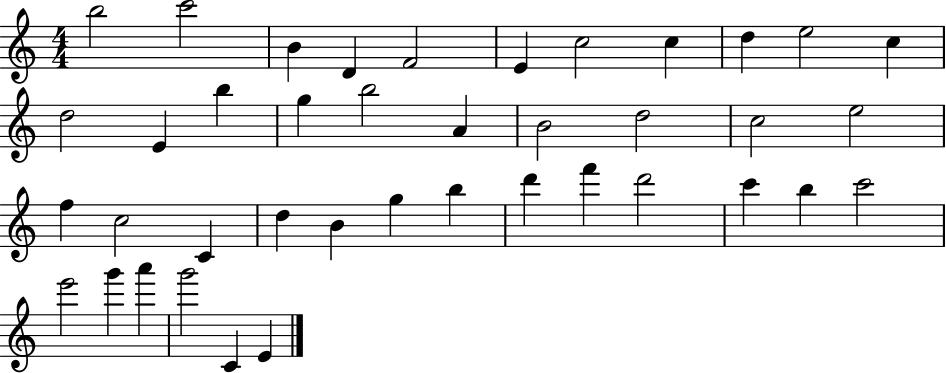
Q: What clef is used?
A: treble